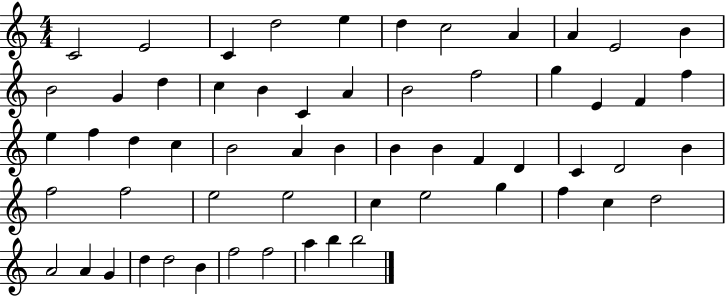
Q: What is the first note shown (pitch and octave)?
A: C4